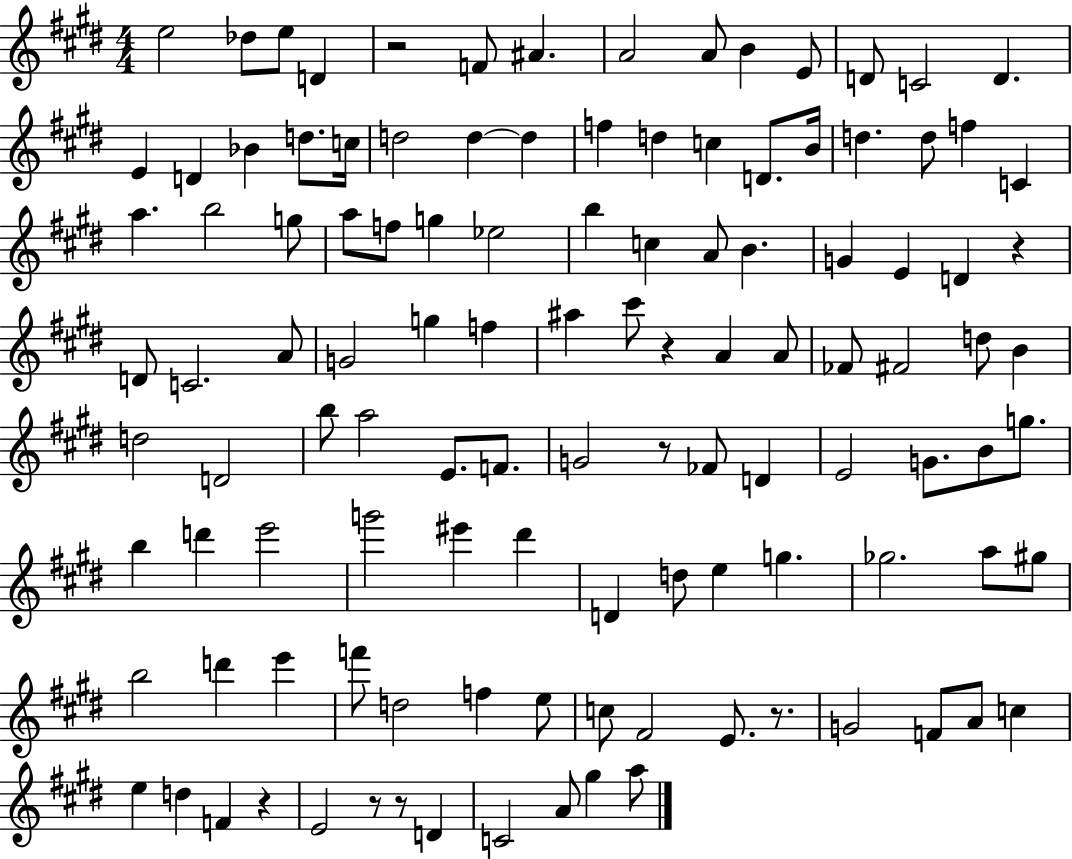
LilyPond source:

{
  \clef treble
  \numericTimeSignature
  \time 4/4
  \key e \major
  e''2 des''8 e''8 d'4 | r2 f'8 ais'4. | a'2 a'8 b'4 e'8 | d'8 c'2 d'4. | \break e'4 d'4 bes'4 d''8. c''16 | d''2 d''4~ d''4 | f''4 d''4 c''4 d'8. b'16 | d''4. d''8 f''4 c'4 | \break a''4. b''2 g''8 | a''8 f''8 g''4 ees''2 | b''4 c''4 a'8 b'4. | g'4 e'4 d'4 r4 | \break d'8 c'2. a'8 | g'2 g''4 f''4 | ais''4 cis'''8 r4 a'4 a'8 | fes'8 fis'2 d''8 b'4 | \break d''2 d'2 | b''8 a''2 e'8. f'8. | g'2 r8 fes'8 d'4 | e'2 g'8. b'8 g''8. | \break b''4 d'''4 e'''2 | g'''2 eis'''4 dis'''4 | d'4 d''8 e''4 g''4. | ges''2. a''8 gis''8 | \break b''2 d'''4 e'''4 | f'''8 d''2 f''4 e''8 | c''8 fis'2 e'8. r8. | g'2 f'8 a'8 c''4 | \break e''4 d''4 f'4 r4 | e'2 r8 r8 d'4 | c'2 a'8 gis''4 a''8 | \bar "|."
}